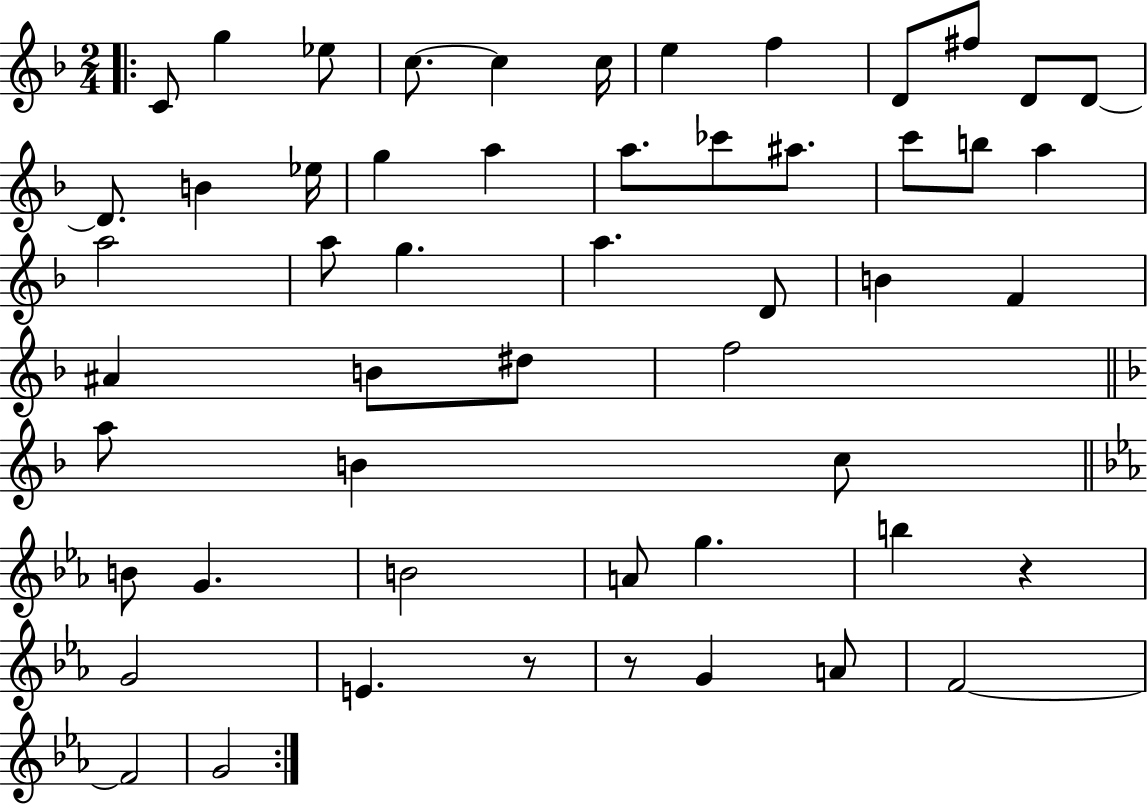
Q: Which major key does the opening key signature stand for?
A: F major